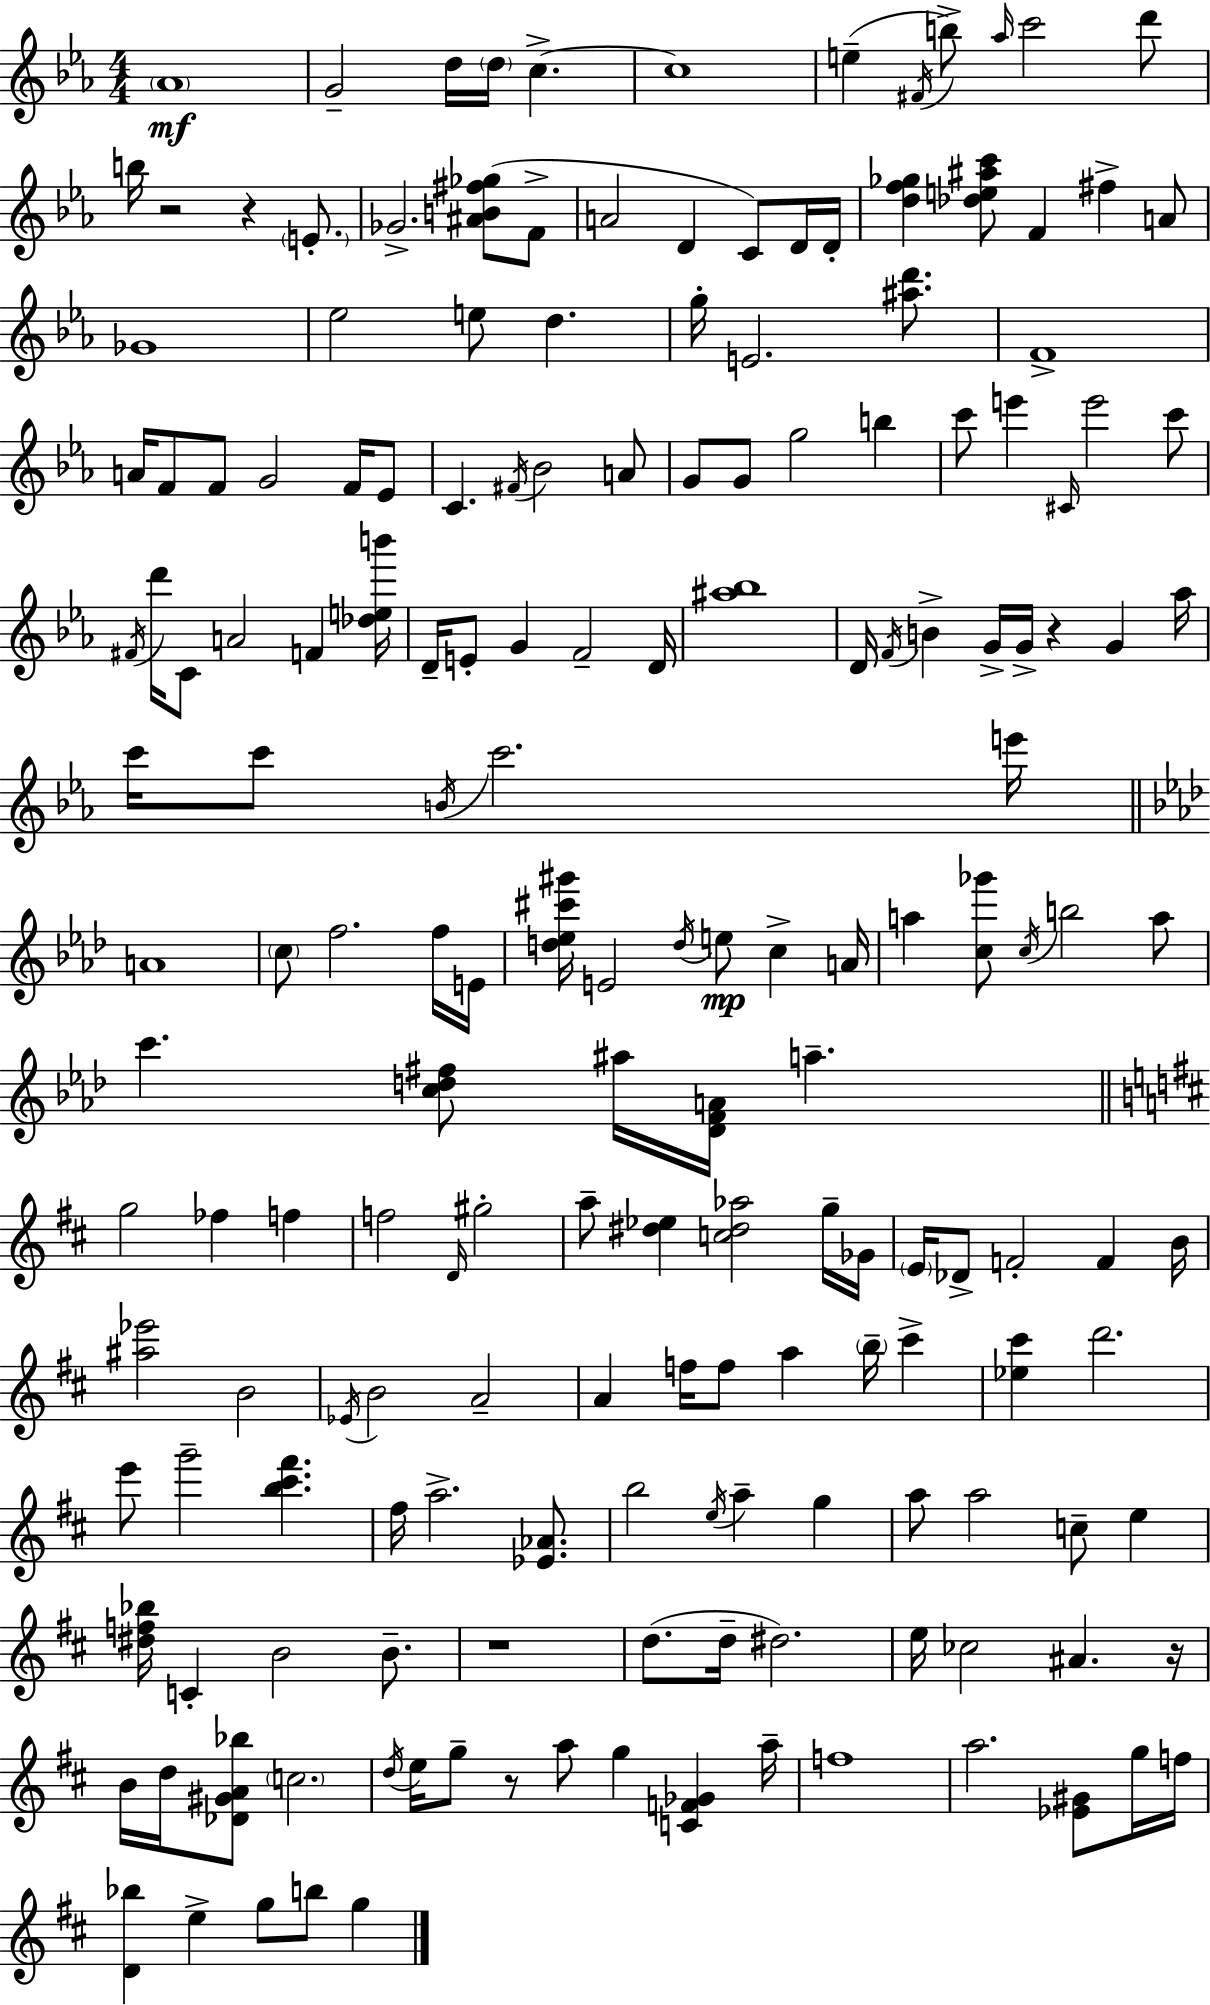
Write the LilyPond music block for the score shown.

{
  \clef treble
  \numericTimeSignature
  \time 4/4
  \key c \minor
  \parenthesize aes'1\mf | g'2-- d''16 \parenthesize d''16 c''4.->~ | c''1 | e''4--( \acciaccatura { fis'16 } b''8->) \grace { aes''16 } c'''2 d'''8 | \break b''16 r2 r4 \parenthesize e'8.-. | ges'2.-> <ais' b' fis'' ges''>8( f'8-> | a'2 d'4 c'8) d'16 d'16-. | <d'' f'' ges''>4 <des'' e'' ais'' c'''>8 f'4 fis''4-> a'8 | \break ges'1 | ees''2 e''8 d''4. | g''16-. e'2. <ais'' d'''>8. | f'1-> | \break a'16 f'8 f'8 g'2 f'16 ees'8 | c'4. \acciaccatura { fis'16 } bes'2 a'8 | g'8 g'8 g''2 b''4 | c'''8 e'''4 \grace { cis'16 } e'''2 c'''8 | \break \acciaccatura { fis'16 } d'''16 c'8 a'2 f'4 <des'' e'' b'''>16 | d'16-- e'8-. g'4 f'2-- d'16 | <ais'' bes''>1 | d'16 \acciaccatura { f'16 } b'4-> g'16-> g'16-> r4 g'4 aes''16 | \break c'''16 c'''8 \acciaccatura { b'16 } c'''2. e'''16 | \bar "||" \break \key aes \major a'1 | \parenthesize c''8 f''2. f''16 e'16 | <d'' ees'' cis''' gis'''>16 e'2 \acciaccatura { d''16 } e''8\mp c''4-> a'16 | a''4 <c'' ges'''>8 \acciaccatura { c''16 } b''2 a''8 | \break c'''4. <c'' d'' fis''>8 ais''16 <des' f' a'>16 a''4.-- | \bar "||" \break \key d \major g''2 fes''4 f''4 | f''2 \grace { d'16 } gis''2-. | a''8-- <dis'' ees''>4 <c'' dis'' aes''>2 g''16-- ges'16 | \parenthesize e'16 des'8-> f'2-. f'4 b'16 | \break <ais'' ees'''>2 b'2 | \acciaccatura { ees'16 } b'2 a'2-- | a'4 f''16 f''8 a''4 \parenthesize b''16-- cis'''4-> | <ees'' cis'''>4 d'''2. | \break e'''8 g'''2-- <b'' cis''' fis'''>4. | fis''16 a''2.-> <ees' aes'>8. | b''2 \acciaccatura { e''16 } a''4-- g''4 | a''8 a''2 c''8-- e''4 | \break <dis'' f'' bes''>16 c'4-. b'2 b'8.-- | r1 | d''8.( d''16-- dis''2.) | e''16 ces''2 ais'4. r16 | \break b'16 d''16 <des' gis' a' bes''>8 \parenthesize c''2. | \acciaccatura { d''16 } e''16 g''8-- r8 a''8 g''4 <c' f' ges'>4 a''16-- | f''1 | a''2. <ees' gis'>8 g''16 f''16 | \break <d' bes''>4 e''4-> g''8 b''8 g''4 | \bar "|."
}